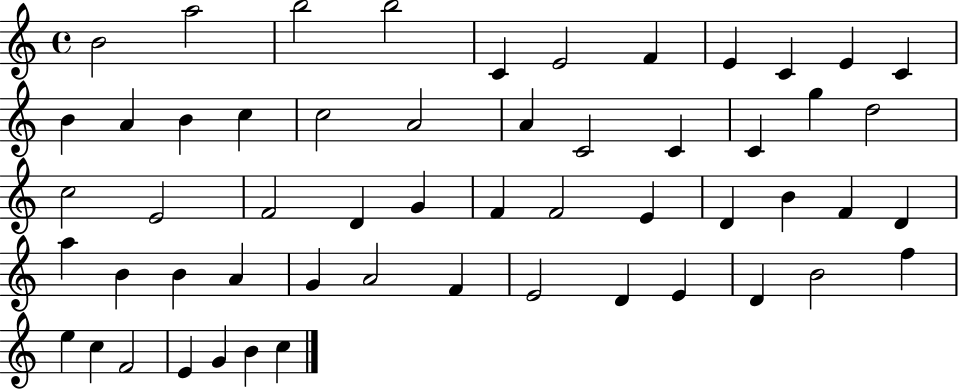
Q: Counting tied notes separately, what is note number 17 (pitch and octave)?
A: A4